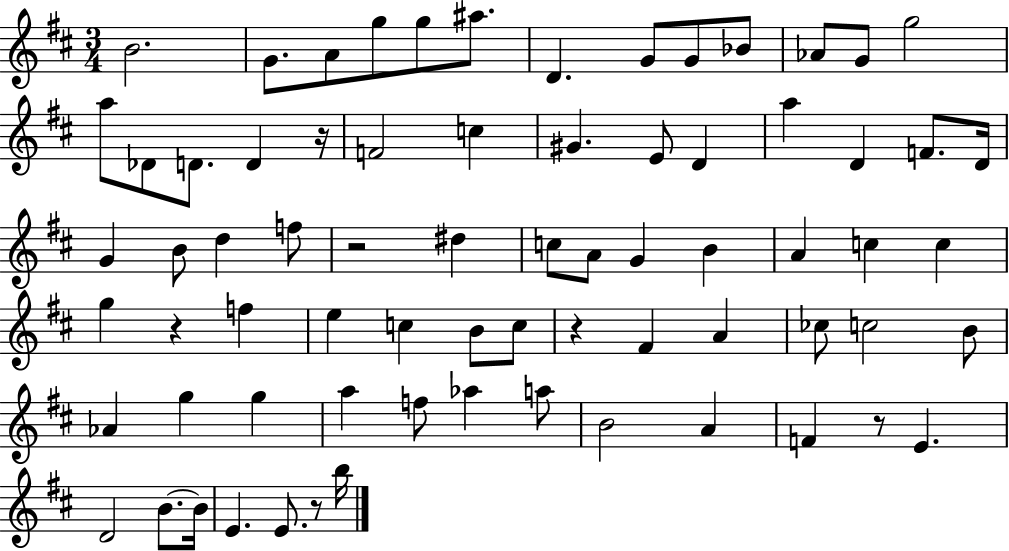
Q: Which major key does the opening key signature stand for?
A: D major